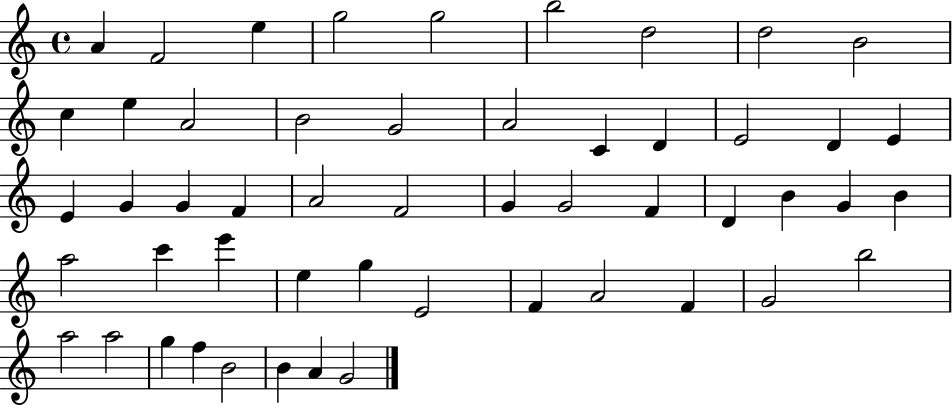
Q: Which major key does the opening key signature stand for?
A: C major